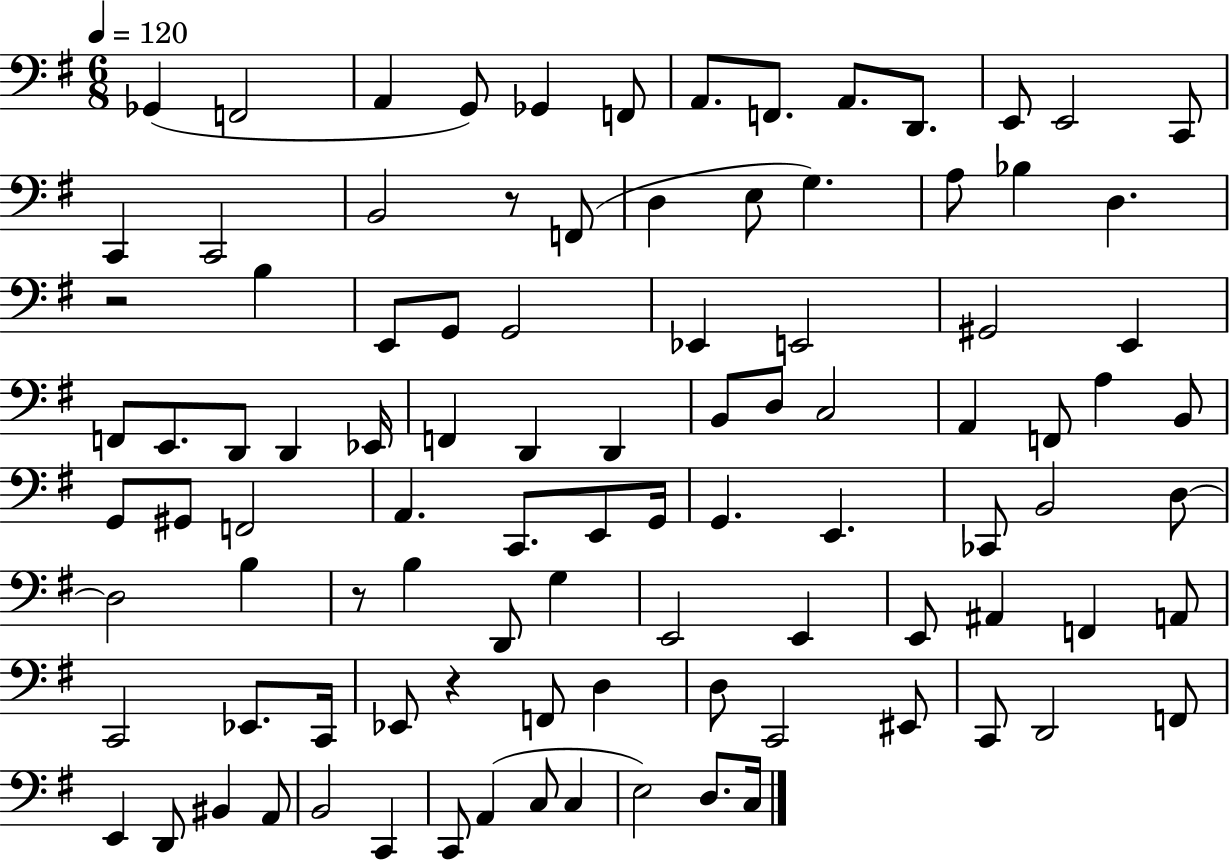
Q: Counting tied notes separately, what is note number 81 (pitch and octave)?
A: F2